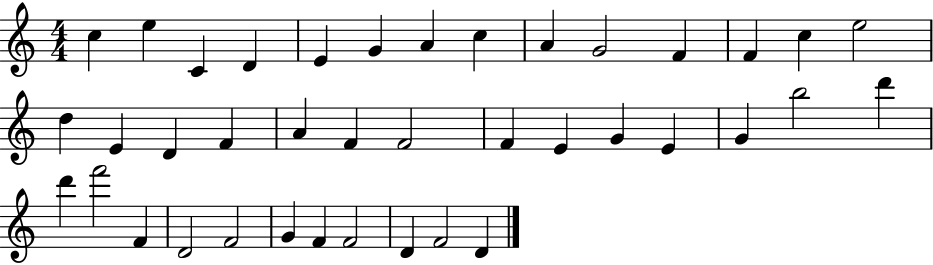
X:1
T:
M:4/4
L:1/8
K:C
c2 e2 C2 D2 | E2 G2 A2 c2 | A2 G4 F2 | F2 c2 e4 |
d2 E2 D2 F2 | A2 F2 F4 | F2 E2 G2 E2 | G2 b4 d'2 |
d'2 f'4 F2 | D4 F4 | G2 F2 F4 | D2 F4 D2 |]